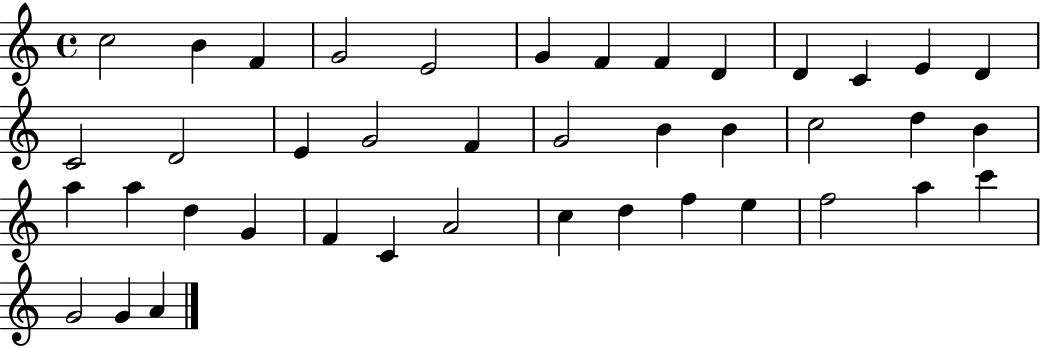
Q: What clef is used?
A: treble